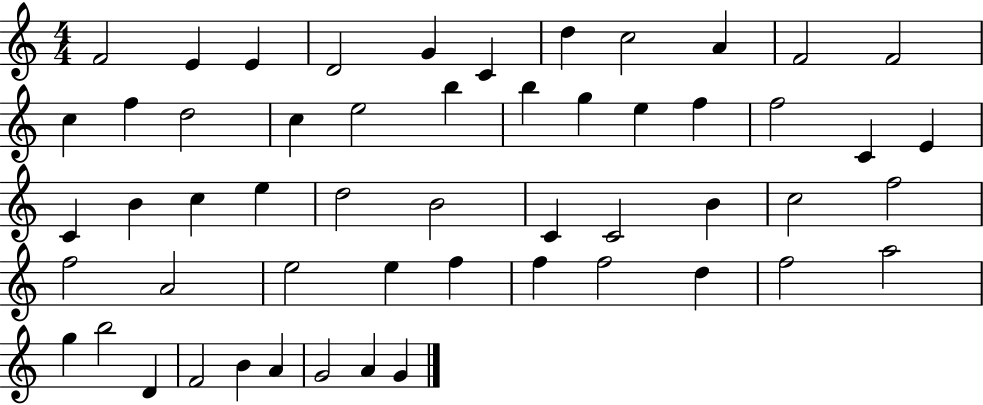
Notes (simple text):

F4/h E4/q E4/q D4/h G4/q C4/q D5/q C5/h A4/q F4/h F4/h C5/q F5/q D5/h C5/q E5/h B5/q B5/q G5/q E5/q F5/q F5/h C4/q E4/q C4/q B4/q C5/q E5/q D5/h B4/h C4/q C4/h B4/q C5/h F5/h F5/h A4/h E5/h E5/q F5/q F5/q F5/h D5/q F5/h A5/h G5/q B5/h D4/q F4/h B4/q A4/q G4/h A4/q G4/q